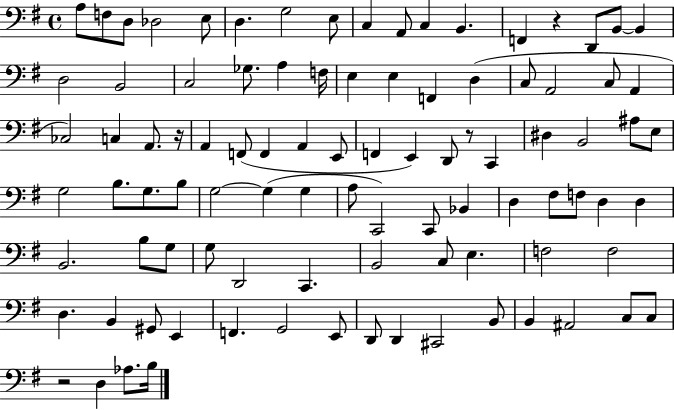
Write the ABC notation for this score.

X:1
T:
M:C
L:1/8
K:G clef=bass
A, =F, D, _D,4 E, | D,3 G,4 E, | C,2 A,, C,2 B,,3 | =F,,2 z2 D,, B,,- B,,2 |
D,4 B,,4 | C,4 _G,3/2 A,2 =F,/2 | E,2 E,2 =F,,2 (D,2 | C, A,,4 C, A,,2 |
_C,4) =C,2 A,,3/2 z/2 | A,,2 (=F,, =F,,2 A,,2 E,, | =F,,2 E,,2) D,, z C,,2 | ^D,2 B,,4 ^A, E, |
G,4 B,3/2 G,3/2 B, | G,4- (G,2 G,2 | A, C,,4) C,, _B,,2 | D,2 F, =F, D,2 D,2 |
B,,6 B, G, | G, D,,4 C,,3 | B,,4 C, E,3 | =F,4 =F,4 |
D,3 B,,2 ^G,, E,,2 | =F,,3 G,,4 E,, | D,, D,,2 ^C,,4 B,, | B,,2 ^A,,4 C, C, |
z4 D,2 _A,3/2 B,/2 |]